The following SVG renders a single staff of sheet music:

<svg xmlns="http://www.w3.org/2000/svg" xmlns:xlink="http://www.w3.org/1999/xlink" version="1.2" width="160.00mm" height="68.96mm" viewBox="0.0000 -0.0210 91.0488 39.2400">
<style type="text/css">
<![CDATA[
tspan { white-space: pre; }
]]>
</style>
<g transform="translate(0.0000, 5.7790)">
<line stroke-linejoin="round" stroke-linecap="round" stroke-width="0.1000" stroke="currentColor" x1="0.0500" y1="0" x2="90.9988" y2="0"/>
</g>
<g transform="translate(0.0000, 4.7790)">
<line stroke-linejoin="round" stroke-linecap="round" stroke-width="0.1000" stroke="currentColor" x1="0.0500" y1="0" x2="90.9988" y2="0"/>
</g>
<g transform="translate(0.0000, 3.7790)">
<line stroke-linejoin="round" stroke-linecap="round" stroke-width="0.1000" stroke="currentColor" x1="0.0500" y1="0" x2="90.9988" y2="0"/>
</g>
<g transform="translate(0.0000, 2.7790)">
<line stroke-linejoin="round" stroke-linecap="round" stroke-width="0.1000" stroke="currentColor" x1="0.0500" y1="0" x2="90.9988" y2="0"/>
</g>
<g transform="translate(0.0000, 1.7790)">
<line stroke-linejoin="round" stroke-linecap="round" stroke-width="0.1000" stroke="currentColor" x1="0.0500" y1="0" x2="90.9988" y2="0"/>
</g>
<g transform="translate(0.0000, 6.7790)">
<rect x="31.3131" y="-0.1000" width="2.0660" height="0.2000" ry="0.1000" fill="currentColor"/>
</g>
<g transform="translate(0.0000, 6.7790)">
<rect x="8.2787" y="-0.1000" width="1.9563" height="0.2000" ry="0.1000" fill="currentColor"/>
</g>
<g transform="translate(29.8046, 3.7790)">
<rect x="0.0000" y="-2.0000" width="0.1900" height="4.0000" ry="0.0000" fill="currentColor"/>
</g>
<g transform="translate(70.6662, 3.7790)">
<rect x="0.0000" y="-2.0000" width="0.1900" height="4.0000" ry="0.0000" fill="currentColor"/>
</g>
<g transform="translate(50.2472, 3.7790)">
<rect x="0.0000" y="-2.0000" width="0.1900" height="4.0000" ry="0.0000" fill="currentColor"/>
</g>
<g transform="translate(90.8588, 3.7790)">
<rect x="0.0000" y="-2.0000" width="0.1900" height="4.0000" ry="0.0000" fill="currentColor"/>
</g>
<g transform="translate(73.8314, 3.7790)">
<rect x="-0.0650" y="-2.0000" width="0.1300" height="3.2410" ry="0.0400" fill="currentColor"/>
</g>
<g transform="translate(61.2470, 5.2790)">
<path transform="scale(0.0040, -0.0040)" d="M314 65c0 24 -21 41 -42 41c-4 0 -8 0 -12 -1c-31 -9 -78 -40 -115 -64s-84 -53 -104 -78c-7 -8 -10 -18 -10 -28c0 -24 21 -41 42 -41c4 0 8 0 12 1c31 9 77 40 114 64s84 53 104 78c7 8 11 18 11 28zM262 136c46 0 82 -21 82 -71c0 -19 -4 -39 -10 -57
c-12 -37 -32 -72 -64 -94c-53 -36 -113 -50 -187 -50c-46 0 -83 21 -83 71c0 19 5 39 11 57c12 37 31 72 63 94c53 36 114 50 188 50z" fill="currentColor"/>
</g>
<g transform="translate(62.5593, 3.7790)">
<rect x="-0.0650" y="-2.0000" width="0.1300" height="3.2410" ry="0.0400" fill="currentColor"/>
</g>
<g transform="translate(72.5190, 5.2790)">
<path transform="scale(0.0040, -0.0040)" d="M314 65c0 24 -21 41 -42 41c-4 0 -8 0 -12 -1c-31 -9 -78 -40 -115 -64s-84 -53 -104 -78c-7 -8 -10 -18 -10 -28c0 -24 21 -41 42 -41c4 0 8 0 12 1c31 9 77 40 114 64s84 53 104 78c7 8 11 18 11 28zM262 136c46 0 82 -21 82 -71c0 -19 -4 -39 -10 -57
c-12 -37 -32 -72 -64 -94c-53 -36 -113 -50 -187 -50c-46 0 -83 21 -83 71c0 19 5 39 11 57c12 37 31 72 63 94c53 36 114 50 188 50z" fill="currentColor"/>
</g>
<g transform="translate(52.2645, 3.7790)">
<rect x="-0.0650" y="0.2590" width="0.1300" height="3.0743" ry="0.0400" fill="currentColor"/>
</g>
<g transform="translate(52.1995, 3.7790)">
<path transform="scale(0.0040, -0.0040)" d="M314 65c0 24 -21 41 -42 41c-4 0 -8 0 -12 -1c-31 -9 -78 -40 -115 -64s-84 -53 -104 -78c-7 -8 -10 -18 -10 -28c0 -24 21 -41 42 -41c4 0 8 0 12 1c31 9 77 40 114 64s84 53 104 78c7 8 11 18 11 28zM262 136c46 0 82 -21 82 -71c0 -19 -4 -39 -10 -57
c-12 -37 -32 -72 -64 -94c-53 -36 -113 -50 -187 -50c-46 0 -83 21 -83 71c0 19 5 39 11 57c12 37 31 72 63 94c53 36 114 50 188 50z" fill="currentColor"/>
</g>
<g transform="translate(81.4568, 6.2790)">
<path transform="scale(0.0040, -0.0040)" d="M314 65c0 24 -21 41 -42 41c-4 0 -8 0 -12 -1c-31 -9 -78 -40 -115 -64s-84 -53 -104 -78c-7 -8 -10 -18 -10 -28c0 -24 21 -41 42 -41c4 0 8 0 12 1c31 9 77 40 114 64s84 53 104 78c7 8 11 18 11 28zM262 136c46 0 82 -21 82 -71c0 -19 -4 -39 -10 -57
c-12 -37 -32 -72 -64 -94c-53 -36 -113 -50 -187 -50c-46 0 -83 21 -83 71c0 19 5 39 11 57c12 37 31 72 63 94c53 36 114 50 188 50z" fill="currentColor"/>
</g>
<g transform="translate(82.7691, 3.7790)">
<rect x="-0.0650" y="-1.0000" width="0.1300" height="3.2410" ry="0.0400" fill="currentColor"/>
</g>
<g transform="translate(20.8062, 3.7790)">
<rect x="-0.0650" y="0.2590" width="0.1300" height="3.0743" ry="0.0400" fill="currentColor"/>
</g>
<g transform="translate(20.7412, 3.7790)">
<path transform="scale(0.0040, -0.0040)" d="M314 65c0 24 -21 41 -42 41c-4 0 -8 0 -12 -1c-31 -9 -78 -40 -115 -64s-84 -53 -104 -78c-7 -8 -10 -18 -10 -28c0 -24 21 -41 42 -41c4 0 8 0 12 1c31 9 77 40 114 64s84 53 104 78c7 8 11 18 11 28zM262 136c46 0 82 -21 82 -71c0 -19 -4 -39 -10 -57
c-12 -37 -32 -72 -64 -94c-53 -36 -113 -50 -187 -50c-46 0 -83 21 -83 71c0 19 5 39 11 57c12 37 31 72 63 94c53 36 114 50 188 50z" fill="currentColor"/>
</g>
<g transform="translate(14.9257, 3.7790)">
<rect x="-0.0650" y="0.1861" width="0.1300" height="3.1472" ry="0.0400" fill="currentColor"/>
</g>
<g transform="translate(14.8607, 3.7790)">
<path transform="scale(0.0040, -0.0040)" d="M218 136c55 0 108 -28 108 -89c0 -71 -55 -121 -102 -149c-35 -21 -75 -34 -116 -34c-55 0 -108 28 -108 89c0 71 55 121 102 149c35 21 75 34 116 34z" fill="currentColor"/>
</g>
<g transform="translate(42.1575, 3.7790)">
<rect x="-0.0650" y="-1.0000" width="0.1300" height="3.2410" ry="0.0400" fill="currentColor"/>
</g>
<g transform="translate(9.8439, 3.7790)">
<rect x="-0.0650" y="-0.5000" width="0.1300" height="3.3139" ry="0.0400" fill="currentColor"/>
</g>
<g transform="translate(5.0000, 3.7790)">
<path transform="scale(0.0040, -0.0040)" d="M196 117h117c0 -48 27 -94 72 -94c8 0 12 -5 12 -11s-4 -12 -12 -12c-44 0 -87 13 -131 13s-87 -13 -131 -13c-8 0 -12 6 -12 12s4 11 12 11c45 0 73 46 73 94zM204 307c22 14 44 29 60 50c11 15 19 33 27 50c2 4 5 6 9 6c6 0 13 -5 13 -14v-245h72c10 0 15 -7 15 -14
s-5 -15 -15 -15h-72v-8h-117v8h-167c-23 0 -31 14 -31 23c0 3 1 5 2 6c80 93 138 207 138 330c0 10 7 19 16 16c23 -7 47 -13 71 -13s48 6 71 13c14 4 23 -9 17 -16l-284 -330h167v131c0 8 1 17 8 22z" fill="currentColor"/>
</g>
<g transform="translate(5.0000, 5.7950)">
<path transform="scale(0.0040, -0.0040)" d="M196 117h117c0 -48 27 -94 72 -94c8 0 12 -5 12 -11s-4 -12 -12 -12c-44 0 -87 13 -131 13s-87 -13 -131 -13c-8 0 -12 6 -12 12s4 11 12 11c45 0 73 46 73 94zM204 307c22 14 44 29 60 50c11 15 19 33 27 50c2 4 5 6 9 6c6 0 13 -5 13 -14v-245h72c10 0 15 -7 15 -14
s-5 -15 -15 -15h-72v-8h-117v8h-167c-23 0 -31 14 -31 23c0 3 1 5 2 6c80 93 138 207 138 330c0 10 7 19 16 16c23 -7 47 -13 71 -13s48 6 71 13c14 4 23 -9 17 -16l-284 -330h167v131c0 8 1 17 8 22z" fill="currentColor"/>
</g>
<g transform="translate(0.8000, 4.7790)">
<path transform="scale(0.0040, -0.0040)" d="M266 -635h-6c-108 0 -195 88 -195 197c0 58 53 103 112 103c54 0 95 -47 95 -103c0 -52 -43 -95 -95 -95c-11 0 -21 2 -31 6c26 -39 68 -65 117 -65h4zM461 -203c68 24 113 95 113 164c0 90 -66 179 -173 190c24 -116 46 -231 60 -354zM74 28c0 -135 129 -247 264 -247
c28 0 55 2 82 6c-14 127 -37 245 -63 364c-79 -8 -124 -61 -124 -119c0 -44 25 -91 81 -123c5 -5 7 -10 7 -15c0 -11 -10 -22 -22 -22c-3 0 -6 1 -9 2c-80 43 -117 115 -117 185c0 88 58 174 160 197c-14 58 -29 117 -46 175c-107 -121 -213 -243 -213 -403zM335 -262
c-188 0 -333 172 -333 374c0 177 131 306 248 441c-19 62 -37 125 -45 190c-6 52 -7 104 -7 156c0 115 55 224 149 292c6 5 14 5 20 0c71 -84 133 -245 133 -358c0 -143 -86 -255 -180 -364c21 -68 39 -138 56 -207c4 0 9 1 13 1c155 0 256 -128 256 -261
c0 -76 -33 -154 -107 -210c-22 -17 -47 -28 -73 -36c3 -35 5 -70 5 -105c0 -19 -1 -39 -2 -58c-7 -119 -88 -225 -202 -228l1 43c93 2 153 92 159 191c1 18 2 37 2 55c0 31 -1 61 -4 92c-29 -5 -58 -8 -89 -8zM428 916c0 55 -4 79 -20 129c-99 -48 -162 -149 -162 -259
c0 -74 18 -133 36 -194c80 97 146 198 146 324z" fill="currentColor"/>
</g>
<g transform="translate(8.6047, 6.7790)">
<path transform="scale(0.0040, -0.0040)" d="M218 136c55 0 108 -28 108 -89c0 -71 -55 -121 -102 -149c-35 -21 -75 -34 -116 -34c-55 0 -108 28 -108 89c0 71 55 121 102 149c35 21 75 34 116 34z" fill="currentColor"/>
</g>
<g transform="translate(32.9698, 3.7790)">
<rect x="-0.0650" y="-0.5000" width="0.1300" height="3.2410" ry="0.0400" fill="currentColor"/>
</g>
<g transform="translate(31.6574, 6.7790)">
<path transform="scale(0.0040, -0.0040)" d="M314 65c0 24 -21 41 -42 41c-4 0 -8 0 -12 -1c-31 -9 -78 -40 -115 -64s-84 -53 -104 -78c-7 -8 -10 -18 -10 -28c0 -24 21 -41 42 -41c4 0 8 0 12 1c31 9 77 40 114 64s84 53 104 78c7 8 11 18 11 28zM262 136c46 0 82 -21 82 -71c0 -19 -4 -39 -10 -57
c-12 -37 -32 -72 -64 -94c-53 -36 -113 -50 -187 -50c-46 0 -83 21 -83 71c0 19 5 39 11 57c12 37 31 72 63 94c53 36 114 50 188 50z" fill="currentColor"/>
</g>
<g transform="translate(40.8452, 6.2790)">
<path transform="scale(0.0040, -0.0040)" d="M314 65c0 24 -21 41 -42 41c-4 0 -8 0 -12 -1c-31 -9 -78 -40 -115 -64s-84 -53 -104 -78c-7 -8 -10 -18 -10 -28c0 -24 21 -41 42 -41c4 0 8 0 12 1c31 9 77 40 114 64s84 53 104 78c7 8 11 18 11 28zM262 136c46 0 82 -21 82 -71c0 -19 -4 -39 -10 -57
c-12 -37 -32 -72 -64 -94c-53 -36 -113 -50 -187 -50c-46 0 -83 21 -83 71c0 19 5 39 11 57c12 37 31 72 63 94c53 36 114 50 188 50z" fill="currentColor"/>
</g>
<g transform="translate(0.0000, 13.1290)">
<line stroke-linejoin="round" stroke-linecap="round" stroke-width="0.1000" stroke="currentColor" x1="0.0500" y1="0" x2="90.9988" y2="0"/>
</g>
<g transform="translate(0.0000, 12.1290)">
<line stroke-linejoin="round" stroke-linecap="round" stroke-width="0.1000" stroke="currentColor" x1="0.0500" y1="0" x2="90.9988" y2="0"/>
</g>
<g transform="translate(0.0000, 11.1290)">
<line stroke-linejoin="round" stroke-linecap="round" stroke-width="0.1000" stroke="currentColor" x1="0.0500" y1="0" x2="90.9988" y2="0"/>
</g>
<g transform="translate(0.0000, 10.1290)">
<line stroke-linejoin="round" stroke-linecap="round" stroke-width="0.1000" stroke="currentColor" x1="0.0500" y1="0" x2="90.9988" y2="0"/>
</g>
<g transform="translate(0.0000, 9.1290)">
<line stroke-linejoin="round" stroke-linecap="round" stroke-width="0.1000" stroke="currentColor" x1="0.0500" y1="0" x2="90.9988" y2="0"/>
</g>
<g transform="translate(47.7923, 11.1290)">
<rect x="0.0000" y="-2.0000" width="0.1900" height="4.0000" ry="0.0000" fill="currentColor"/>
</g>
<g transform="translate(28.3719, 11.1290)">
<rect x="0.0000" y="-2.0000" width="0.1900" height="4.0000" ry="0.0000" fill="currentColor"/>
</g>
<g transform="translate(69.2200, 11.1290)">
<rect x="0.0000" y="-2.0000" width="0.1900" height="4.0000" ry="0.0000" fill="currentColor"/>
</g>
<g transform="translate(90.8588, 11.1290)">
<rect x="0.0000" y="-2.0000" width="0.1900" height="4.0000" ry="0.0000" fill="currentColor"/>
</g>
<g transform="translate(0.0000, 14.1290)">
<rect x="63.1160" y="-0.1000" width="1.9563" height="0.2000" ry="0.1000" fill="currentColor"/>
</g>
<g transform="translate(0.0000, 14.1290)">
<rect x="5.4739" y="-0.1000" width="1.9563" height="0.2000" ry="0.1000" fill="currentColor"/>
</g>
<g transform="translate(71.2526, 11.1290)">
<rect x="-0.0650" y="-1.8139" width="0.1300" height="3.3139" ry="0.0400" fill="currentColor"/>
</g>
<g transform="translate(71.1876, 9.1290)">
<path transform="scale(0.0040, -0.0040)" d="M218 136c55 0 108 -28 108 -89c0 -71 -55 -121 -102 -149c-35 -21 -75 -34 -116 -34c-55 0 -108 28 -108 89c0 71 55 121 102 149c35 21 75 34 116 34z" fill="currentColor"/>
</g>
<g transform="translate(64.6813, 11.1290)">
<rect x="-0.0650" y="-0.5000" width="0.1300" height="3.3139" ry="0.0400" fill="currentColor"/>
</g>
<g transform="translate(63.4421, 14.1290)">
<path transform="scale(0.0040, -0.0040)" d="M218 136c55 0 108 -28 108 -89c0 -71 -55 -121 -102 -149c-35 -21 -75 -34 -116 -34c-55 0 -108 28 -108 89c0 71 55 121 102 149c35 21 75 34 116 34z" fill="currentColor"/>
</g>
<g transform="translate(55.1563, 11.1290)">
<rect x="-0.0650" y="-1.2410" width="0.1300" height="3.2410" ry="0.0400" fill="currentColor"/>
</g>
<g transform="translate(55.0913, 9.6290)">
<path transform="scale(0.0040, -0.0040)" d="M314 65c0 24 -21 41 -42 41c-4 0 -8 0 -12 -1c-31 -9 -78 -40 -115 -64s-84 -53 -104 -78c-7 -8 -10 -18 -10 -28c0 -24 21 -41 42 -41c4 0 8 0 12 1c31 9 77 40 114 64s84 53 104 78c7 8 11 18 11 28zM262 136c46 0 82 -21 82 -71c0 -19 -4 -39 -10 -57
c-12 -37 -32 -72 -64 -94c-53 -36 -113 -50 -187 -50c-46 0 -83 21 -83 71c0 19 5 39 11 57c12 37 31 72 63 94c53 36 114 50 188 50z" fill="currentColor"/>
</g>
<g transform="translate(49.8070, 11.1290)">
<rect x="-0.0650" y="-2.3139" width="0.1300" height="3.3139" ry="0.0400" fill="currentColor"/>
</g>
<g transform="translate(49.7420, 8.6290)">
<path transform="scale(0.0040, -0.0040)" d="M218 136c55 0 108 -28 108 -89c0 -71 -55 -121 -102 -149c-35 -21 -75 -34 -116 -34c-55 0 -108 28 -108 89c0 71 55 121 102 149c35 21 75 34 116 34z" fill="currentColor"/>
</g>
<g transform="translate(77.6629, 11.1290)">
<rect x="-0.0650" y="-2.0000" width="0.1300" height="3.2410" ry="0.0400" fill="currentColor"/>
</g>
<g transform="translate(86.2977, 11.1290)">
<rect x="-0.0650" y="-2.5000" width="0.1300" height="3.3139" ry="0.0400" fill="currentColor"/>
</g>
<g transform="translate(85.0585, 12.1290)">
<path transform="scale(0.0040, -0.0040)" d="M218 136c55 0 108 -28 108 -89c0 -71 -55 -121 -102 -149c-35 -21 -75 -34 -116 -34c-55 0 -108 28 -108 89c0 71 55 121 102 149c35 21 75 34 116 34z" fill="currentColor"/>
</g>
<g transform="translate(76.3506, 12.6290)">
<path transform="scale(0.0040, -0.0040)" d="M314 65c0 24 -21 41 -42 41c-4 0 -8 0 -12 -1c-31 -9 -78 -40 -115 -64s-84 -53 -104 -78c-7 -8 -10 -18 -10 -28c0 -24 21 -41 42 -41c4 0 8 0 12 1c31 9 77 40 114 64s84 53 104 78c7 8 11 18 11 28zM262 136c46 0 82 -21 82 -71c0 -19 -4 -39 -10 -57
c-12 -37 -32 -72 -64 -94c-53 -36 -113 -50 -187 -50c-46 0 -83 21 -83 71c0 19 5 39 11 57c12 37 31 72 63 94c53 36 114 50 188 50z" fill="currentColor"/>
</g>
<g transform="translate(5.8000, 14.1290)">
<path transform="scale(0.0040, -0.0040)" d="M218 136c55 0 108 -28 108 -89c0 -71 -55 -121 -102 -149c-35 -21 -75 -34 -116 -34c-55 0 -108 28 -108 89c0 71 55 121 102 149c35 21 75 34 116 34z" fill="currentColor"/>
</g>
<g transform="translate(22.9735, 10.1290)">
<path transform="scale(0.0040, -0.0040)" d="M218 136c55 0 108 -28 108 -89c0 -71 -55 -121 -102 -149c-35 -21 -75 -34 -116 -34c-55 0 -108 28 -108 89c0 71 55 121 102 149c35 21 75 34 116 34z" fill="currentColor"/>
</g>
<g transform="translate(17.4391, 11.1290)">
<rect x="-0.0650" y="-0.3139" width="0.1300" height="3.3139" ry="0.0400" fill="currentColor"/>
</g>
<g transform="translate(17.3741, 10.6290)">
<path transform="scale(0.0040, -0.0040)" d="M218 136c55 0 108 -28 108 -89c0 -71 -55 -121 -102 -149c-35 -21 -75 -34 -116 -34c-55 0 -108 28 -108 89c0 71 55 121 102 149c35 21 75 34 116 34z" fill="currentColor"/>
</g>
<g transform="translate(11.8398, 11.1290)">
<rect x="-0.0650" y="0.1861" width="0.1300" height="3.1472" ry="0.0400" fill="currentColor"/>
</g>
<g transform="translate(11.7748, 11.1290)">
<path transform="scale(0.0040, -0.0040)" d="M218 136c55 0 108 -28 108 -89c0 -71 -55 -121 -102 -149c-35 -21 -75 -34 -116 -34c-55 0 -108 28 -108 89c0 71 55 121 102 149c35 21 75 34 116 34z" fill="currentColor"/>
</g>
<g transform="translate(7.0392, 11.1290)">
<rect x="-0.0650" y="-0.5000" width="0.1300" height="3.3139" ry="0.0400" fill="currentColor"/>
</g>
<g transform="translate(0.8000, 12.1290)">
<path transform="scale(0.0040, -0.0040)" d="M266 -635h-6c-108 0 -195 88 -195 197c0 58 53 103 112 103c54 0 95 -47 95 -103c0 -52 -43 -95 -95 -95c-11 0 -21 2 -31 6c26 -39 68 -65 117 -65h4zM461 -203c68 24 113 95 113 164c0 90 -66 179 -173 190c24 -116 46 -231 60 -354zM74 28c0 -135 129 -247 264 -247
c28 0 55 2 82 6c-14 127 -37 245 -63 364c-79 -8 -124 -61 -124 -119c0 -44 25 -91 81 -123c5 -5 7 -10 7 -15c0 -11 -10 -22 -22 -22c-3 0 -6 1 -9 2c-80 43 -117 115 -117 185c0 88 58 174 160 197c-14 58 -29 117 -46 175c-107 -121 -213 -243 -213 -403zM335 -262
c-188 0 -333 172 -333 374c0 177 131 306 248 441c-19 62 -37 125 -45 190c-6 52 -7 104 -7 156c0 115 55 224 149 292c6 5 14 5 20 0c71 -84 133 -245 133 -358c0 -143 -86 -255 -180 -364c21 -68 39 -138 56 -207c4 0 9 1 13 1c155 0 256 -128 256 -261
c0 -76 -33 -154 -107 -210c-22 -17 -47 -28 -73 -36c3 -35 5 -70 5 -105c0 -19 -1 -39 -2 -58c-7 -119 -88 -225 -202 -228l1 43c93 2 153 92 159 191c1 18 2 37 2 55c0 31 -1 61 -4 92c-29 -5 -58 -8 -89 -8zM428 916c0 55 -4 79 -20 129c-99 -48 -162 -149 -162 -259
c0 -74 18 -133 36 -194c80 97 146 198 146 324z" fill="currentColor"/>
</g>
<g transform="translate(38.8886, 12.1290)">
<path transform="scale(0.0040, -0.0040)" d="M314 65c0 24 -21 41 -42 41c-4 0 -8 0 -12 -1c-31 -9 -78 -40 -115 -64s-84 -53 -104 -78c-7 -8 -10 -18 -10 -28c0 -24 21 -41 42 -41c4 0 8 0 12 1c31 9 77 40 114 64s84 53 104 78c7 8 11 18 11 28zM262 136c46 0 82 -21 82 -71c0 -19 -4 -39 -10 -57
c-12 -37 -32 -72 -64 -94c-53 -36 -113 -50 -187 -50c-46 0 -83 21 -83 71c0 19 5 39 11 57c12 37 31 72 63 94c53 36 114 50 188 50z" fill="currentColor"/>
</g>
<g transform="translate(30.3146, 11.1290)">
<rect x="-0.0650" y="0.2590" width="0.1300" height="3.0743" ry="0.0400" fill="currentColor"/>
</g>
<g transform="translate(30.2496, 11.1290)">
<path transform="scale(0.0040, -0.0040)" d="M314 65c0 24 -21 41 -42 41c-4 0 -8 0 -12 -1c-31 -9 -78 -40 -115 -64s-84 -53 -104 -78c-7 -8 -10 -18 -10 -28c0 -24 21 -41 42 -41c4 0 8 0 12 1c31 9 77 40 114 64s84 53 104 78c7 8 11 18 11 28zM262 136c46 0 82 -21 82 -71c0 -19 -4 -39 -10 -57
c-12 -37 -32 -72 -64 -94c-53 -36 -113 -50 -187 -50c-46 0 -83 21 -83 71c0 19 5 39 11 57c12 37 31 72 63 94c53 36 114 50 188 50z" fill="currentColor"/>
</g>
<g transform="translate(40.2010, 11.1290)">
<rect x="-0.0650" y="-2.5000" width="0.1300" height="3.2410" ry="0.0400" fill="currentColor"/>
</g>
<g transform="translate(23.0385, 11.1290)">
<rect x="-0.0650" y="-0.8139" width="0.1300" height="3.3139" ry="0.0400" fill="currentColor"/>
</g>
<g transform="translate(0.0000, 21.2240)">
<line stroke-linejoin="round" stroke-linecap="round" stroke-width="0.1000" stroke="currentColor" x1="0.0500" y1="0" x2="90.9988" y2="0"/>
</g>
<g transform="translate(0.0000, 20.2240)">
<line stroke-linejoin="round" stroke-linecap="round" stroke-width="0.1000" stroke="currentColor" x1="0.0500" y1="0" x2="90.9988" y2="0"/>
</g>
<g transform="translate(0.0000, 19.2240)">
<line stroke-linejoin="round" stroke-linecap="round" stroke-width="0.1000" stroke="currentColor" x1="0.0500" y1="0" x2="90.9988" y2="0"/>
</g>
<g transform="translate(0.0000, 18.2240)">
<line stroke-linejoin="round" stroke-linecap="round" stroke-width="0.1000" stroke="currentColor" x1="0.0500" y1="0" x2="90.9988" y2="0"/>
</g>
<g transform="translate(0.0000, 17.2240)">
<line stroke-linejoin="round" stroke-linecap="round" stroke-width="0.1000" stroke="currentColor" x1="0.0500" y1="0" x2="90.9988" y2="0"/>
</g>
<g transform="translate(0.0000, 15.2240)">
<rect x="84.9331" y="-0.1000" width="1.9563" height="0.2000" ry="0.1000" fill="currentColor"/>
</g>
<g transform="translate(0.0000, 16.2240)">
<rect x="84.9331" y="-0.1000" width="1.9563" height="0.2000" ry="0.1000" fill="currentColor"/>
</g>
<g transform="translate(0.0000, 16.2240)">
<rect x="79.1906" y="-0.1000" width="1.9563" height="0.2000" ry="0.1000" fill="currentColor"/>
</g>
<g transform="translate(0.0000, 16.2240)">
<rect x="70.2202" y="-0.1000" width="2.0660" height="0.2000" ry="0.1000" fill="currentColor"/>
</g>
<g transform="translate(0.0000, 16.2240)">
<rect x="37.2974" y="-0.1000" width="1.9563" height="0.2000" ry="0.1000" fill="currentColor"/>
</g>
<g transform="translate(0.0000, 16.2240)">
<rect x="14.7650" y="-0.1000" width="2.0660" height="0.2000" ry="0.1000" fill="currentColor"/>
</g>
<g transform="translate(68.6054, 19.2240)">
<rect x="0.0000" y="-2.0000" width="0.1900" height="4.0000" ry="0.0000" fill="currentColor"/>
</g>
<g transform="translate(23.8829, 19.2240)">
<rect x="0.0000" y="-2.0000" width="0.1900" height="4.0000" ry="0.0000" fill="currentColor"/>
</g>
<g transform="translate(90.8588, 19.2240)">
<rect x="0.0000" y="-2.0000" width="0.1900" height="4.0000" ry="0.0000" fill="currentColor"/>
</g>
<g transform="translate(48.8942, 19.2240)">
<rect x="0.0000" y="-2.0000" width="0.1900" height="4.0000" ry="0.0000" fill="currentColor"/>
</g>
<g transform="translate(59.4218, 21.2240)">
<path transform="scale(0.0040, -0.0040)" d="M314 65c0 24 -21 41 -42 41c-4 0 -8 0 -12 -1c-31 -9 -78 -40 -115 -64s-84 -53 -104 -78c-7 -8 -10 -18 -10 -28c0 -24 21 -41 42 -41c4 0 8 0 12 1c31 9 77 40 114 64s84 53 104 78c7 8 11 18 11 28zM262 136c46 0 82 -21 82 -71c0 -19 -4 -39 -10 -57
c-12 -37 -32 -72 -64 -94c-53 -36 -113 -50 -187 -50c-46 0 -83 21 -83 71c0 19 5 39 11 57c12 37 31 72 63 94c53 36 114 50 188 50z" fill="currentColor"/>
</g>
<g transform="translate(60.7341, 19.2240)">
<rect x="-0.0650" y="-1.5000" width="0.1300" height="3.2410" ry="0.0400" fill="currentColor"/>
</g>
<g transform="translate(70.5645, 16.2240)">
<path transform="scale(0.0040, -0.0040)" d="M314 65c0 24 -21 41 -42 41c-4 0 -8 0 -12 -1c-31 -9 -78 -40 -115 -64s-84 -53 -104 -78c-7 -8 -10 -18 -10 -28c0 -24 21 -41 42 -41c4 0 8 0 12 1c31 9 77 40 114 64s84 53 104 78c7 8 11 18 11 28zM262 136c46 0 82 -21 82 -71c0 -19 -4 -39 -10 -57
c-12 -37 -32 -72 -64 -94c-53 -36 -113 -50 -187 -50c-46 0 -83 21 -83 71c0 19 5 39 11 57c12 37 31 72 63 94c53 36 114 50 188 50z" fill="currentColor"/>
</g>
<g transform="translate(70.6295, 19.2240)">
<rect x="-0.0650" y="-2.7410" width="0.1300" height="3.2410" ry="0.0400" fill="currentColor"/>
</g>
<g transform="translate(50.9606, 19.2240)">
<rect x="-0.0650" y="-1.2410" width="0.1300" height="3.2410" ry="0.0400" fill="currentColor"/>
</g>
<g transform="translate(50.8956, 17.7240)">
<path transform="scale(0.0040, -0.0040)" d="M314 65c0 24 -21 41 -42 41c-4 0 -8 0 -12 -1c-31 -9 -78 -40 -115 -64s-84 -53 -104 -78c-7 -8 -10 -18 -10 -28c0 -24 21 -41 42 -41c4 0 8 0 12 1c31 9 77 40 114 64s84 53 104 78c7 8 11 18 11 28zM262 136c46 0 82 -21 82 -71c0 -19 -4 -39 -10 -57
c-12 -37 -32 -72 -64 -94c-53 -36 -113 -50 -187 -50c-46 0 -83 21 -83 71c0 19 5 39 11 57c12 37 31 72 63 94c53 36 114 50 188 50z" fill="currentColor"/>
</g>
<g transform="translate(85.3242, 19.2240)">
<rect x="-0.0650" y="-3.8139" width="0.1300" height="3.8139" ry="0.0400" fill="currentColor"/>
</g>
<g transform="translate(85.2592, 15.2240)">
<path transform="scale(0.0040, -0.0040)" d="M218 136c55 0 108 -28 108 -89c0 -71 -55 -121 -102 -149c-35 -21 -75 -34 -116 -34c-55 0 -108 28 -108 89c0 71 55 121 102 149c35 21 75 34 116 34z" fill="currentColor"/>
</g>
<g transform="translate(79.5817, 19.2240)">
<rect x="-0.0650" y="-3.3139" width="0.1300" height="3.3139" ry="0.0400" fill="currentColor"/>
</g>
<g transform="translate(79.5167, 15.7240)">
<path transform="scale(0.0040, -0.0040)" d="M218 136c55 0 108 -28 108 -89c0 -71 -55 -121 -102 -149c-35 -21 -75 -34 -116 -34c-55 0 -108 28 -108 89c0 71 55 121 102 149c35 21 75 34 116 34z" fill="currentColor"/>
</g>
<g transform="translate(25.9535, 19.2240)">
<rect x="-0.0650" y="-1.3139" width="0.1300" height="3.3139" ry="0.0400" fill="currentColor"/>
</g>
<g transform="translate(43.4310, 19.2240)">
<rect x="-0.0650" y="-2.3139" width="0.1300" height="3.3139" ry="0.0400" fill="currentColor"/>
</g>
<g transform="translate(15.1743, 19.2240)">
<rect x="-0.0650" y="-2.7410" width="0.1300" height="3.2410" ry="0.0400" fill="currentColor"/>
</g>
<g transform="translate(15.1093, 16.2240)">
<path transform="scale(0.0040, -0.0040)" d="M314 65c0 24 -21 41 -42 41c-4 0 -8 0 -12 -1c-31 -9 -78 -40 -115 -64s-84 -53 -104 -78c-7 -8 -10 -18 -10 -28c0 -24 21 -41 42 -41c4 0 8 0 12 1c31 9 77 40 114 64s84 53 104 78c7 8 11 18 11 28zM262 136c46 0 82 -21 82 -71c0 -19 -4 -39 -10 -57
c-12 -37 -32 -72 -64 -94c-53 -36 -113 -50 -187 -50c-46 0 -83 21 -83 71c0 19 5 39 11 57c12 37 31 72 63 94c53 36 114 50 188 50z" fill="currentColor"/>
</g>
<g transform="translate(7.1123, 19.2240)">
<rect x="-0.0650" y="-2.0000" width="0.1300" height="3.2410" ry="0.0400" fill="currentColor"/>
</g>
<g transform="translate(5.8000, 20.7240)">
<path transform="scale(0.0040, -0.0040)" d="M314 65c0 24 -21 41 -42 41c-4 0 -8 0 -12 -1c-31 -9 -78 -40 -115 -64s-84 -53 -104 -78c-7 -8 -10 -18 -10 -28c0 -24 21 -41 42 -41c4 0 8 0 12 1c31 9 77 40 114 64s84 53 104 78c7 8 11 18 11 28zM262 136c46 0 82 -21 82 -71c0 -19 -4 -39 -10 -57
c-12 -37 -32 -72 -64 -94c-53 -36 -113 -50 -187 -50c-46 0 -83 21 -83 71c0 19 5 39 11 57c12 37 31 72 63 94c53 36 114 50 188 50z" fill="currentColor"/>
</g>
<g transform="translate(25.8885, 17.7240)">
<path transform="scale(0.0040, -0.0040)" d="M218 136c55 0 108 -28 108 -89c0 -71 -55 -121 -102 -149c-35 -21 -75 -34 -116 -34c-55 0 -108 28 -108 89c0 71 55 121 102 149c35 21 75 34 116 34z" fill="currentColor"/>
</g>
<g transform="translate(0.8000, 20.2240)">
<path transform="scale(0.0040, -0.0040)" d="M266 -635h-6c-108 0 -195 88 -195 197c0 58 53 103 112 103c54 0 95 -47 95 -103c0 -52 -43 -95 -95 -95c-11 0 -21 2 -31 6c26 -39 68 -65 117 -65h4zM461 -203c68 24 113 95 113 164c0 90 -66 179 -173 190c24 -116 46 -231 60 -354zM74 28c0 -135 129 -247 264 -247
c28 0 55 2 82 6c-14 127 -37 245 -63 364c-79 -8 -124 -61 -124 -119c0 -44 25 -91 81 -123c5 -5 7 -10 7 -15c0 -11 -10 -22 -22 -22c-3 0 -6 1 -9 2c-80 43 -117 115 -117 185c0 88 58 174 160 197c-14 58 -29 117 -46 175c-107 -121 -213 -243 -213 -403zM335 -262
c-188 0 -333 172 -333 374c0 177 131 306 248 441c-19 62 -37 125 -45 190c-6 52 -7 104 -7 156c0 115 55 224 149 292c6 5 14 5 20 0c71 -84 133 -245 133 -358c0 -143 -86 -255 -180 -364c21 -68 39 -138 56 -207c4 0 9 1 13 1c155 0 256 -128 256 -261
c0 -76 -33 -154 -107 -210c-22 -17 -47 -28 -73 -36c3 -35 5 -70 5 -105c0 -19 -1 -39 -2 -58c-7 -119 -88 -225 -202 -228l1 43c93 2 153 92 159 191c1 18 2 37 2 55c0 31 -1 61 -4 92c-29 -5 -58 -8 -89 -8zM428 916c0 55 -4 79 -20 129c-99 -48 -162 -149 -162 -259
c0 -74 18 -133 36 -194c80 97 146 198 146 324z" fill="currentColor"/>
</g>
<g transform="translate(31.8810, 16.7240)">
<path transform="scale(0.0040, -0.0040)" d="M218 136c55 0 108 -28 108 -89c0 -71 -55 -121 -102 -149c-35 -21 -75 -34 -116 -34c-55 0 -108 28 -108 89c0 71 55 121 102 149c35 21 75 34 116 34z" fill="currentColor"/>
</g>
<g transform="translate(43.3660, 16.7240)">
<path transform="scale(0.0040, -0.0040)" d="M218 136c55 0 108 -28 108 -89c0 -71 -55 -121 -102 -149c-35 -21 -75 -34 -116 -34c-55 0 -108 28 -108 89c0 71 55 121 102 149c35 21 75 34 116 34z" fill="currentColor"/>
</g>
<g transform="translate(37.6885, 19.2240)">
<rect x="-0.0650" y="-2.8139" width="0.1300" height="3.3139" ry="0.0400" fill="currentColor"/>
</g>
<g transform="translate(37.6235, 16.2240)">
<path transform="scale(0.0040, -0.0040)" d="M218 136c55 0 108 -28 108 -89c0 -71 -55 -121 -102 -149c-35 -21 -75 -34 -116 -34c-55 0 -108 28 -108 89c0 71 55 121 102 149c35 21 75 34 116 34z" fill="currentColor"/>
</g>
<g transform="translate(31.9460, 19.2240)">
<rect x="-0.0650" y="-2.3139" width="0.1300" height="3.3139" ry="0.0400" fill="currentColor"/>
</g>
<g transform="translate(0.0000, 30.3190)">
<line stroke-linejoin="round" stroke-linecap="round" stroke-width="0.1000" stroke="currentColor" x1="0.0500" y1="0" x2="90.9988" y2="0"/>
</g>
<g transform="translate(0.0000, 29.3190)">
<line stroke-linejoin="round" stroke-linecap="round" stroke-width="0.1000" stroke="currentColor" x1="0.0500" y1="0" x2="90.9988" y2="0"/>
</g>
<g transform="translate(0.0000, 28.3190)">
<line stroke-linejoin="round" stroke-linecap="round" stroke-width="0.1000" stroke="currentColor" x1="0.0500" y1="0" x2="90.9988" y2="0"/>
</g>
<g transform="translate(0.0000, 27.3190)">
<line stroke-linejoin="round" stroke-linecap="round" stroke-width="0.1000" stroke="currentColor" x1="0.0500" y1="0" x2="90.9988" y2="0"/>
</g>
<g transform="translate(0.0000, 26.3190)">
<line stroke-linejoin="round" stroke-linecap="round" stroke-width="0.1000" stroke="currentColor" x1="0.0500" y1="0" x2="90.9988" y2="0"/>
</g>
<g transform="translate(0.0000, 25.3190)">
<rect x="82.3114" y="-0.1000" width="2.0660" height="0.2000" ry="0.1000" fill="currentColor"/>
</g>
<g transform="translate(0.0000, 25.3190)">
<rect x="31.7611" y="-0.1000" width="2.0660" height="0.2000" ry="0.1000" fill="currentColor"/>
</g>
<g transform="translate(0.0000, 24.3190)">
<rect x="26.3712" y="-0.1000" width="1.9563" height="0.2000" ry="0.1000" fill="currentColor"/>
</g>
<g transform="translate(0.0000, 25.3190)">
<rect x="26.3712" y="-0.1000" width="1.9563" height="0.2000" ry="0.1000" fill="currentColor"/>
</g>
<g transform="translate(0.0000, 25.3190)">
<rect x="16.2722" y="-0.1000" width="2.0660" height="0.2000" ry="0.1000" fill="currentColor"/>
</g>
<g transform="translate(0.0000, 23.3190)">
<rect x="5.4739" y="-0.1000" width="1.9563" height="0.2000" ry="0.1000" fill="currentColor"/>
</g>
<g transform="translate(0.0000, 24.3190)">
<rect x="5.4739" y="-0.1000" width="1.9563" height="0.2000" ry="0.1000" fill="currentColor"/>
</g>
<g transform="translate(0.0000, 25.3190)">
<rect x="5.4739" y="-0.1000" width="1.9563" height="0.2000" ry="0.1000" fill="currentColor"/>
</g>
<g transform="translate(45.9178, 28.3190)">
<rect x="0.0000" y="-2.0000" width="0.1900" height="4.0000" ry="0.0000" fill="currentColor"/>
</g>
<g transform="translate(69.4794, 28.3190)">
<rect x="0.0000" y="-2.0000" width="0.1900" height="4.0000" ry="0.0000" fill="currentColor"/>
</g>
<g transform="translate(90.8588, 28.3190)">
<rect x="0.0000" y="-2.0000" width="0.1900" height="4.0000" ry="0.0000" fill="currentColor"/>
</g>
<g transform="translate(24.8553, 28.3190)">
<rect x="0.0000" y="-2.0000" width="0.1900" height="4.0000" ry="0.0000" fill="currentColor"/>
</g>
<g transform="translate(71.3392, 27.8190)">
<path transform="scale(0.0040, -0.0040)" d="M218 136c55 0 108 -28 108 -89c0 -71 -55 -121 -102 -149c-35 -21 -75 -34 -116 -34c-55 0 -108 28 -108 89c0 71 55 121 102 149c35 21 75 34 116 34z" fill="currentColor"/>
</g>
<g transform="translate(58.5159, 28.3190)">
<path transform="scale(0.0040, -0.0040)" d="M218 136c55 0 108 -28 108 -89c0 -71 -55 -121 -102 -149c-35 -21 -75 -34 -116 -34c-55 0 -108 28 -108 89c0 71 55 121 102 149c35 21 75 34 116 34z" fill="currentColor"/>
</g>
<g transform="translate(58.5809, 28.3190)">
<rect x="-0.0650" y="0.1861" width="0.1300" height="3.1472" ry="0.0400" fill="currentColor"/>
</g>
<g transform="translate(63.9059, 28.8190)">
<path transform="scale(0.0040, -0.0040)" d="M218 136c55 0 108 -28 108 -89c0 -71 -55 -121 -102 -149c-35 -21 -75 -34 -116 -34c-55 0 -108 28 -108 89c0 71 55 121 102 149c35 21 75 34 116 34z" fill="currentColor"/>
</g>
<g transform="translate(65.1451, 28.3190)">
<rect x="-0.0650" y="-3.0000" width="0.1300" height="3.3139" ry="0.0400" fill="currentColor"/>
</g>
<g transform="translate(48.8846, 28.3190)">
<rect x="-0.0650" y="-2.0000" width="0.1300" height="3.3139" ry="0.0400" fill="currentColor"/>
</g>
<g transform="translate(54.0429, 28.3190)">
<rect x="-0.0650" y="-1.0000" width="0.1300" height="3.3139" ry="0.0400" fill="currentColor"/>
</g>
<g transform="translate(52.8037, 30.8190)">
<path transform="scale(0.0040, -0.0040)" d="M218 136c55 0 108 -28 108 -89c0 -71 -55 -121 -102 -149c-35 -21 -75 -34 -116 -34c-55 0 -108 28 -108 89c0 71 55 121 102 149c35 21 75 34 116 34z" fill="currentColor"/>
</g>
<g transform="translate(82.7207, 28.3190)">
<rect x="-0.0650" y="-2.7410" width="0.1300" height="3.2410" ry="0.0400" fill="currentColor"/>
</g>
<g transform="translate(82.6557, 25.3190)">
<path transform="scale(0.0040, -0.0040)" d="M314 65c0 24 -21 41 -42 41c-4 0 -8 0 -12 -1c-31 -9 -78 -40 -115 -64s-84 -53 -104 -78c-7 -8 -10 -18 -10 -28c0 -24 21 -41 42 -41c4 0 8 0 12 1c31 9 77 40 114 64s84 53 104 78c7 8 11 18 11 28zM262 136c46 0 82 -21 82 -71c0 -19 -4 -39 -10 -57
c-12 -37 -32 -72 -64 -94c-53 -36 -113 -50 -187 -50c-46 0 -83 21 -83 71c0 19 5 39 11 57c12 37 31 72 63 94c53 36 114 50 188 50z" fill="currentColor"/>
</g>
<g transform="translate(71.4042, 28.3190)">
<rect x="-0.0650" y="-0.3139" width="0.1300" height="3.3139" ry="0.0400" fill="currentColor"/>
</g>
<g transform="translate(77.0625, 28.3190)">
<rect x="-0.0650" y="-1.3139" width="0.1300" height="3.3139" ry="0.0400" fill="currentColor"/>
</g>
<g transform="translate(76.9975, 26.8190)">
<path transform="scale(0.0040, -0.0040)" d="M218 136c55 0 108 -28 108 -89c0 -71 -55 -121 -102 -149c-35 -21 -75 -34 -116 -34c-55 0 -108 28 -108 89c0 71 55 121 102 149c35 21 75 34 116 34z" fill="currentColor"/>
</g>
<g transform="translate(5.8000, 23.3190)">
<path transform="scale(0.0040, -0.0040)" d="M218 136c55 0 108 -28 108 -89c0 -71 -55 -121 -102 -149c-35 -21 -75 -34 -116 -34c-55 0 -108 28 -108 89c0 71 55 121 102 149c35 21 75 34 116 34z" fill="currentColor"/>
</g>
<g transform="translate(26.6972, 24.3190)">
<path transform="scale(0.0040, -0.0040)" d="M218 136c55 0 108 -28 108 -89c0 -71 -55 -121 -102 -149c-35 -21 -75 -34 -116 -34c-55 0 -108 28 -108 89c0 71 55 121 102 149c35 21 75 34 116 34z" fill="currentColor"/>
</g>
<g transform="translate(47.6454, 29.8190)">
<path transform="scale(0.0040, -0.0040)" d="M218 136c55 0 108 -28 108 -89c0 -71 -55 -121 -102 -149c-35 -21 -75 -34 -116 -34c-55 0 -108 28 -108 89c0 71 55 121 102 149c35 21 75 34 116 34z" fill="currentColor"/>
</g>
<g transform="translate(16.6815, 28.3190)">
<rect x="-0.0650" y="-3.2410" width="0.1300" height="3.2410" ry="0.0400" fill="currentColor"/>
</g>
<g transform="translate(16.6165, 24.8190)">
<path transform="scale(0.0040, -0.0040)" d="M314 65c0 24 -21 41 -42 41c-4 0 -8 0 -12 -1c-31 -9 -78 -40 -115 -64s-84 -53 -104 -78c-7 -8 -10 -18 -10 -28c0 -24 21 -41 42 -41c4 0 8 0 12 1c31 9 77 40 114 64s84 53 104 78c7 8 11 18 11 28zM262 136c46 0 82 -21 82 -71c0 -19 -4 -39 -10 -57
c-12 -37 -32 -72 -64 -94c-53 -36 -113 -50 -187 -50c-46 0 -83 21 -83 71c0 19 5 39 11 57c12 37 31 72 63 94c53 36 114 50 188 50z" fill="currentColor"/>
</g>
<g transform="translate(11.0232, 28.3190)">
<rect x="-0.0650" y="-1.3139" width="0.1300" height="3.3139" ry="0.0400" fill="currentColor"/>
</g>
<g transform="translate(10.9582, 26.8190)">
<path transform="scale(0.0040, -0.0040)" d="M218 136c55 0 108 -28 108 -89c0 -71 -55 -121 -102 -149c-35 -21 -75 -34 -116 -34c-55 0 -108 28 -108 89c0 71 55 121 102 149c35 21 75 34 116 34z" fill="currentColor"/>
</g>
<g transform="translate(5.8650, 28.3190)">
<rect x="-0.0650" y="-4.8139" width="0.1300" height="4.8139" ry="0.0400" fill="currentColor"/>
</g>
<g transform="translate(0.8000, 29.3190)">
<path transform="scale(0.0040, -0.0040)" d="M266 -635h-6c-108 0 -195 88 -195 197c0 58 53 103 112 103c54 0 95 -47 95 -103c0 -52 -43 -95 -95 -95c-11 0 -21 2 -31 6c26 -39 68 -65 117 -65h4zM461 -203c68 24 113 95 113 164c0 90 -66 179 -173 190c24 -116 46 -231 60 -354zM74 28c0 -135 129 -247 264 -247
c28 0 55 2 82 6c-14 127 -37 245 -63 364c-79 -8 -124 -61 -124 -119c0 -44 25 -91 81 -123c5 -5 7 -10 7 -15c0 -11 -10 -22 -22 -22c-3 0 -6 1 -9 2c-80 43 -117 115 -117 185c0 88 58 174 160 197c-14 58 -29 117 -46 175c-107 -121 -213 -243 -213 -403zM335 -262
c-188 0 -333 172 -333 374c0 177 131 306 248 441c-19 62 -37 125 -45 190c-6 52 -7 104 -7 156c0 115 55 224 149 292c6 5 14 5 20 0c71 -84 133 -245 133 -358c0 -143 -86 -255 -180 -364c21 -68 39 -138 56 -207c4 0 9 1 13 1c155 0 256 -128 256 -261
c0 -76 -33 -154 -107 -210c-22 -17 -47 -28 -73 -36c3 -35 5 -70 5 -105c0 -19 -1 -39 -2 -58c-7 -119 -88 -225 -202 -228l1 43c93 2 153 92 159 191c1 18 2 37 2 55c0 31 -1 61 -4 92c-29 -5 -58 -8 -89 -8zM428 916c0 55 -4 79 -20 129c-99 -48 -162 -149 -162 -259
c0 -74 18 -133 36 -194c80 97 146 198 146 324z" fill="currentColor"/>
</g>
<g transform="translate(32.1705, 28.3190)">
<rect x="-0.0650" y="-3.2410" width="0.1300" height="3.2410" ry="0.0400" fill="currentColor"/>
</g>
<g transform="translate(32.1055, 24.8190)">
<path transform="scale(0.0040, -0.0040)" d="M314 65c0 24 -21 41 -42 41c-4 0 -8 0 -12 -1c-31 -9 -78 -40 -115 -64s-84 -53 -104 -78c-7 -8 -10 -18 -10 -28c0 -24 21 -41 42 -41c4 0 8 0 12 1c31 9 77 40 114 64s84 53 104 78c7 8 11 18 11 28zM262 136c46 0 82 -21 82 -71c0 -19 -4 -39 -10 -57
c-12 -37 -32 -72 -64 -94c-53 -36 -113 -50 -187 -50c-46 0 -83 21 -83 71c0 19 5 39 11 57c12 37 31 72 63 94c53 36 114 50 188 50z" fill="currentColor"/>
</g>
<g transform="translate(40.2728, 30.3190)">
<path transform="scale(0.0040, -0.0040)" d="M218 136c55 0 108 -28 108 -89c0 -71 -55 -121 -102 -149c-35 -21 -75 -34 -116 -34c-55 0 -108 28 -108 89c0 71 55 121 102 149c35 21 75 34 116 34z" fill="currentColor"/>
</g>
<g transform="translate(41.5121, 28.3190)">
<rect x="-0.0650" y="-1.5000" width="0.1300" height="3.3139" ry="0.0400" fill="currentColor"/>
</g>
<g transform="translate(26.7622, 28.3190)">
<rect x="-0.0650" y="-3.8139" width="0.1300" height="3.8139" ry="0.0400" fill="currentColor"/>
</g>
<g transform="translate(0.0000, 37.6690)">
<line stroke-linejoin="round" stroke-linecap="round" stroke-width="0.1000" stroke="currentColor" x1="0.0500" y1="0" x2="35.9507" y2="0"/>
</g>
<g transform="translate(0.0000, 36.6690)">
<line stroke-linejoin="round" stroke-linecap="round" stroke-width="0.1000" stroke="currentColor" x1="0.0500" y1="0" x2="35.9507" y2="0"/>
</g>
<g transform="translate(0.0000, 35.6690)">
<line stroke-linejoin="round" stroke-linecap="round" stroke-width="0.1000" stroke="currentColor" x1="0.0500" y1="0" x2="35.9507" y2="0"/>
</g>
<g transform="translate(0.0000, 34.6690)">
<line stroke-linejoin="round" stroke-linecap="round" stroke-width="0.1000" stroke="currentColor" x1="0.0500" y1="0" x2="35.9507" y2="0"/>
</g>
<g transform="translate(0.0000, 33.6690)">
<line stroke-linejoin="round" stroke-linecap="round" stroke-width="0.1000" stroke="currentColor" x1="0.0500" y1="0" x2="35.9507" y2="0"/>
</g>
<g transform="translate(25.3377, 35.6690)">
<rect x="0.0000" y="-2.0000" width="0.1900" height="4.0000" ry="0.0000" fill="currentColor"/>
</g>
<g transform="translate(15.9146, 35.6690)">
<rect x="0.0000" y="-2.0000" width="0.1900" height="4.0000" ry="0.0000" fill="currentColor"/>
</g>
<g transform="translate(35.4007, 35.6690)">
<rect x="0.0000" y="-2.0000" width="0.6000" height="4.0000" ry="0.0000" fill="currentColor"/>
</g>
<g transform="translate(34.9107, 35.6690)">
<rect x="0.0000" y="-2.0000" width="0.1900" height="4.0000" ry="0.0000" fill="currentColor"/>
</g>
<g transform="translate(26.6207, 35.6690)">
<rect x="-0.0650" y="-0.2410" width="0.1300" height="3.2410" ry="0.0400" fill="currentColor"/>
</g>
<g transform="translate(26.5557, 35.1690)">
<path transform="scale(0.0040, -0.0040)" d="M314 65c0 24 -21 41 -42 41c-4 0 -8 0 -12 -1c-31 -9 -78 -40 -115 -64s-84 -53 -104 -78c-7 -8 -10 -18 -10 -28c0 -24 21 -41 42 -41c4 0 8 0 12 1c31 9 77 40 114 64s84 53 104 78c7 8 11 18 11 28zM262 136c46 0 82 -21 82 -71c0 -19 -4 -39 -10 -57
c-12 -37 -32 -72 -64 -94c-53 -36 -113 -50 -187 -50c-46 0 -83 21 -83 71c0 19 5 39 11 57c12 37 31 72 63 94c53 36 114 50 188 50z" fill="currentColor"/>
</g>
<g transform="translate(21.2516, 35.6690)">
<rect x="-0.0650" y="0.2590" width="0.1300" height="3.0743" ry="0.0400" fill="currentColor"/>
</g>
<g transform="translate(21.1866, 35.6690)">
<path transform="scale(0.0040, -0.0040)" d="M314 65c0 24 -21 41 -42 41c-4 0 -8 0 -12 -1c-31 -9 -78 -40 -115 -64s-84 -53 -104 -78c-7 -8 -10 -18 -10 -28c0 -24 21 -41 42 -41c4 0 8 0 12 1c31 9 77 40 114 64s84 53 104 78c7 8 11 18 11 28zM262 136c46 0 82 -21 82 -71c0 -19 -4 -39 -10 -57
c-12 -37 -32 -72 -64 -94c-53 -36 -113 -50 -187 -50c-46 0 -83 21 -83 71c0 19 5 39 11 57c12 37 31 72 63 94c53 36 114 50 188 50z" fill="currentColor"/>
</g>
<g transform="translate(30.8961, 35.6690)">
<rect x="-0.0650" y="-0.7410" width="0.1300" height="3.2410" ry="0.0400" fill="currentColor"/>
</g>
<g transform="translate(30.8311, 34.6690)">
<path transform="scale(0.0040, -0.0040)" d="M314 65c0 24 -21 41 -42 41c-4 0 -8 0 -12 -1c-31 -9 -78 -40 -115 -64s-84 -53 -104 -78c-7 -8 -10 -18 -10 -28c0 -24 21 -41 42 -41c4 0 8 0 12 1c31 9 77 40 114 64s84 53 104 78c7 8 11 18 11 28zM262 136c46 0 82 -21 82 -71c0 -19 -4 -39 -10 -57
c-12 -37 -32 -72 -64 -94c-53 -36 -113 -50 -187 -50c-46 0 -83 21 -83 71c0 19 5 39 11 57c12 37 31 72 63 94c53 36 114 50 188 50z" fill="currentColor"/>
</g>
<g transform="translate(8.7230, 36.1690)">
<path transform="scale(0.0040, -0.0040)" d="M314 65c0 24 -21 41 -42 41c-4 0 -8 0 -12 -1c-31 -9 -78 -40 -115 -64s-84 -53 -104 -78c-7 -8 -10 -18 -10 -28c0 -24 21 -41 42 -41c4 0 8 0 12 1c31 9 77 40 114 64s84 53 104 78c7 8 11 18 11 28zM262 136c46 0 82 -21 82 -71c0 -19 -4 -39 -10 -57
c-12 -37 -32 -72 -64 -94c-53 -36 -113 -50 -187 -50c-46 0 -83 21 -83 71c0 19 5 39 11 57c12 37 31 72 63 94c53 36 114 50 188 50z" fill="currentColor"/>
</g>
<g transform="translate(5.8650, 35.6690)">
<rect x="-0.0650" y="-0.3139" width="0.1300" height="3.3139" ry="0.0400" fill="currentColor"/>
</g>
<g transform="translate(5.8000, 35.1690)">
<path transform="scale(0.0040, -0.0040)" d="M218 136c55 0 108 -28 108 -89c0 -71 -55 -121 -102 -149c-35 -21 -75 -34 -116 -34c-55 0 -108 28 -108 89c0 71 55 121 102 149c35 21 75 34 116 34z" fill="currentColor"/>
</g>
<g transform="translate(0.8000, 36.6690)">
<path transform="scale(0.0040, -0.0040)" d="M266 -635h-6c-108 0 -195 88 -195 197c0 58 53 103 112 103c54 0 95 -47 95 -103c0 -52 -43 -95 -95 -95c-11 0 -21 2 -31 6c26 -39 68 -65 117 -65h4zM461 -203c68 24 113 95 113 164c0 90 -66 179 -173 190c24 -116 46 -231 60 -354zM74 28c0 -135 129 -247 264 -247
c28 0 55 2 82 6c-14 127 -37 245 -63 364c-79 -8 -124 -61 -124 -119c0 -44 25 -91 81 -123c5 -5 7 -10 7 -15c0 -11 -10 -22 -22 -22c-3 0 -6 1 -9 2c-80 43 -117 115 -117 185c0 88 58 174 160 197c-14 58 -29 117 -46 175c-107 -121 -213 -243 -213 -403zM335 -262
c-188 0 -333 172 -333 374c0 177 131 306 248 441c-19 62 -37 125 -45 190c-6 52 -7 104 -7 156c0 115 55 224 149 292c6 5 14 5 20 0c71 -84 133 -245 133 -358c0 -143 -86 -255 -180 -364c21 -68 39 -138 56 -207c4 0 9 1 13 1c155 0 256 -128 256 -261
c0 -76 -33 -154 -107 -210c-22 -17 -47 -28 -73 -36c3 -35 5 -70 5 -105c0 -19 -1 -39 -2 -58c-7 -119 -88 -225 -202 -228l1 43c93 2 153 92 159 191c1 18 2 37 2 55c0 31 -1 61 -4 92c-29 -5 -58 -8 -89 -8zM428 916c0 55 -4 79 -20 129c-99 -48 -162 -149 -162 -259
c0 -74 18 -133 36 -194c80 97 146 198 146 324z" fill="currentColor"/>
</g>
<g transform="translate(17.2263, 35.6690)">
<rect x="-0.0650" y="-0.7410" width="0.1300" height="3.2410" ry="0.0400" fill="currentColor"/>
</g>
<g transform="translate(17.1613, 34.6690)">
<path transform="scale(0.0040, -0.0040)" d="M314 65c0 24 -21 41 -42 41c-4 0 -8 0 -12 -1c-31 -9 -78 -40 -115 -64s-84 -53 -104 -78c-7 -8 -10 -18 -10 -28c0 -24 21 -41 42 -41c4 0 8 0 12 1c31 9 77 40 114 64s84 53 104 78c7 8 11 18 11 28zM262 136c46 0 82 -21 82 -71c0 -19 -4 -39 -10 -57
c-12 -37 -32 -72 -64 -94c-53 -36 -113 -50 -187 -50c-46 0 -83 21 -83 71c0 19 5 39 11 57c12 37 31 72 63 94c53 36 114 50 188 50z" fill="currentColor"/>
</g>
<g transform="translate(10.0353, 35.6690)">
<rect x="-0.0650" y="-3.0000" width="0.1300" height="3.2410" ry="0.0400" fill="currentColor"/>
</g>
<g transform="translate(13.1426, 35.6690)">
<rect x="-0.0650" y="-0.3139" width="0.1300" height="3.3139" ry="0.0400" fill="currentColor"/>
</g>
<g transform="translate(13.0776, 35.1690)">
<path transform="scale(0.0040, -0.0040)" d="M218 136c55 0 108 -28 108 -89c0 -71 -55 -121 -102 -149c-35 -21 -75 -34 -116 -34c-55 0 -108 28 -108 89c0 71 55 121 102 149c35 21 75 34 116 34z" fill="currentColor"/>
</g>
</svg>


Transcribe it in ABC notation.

X:1
T:
M:4/4
L:1/8
K:C
C2 B2 B4 | C4 D4 | B4 F4 | F4 D4 |
C2 B2 c2 d2 | B4 G4 | g2 e4 C2 | f2 F4 G2 |
F4 a4 | e2 g2 a2 g2 | e4 E4 | a4 b2 c'2 |
e'2 e2 b4 | c'2 b4 E2 | F2 D2 B2 A2 | c2 e2 a4 |
c2 A4 c2 | d4 B4 | c4 d4 |]